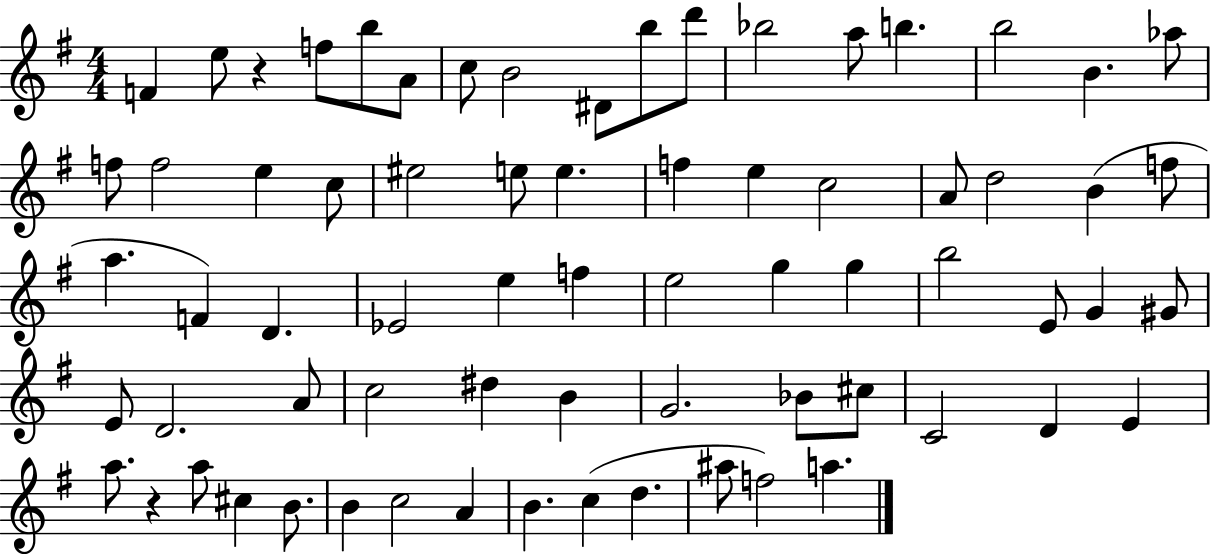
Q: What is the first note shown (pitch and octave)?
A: F4